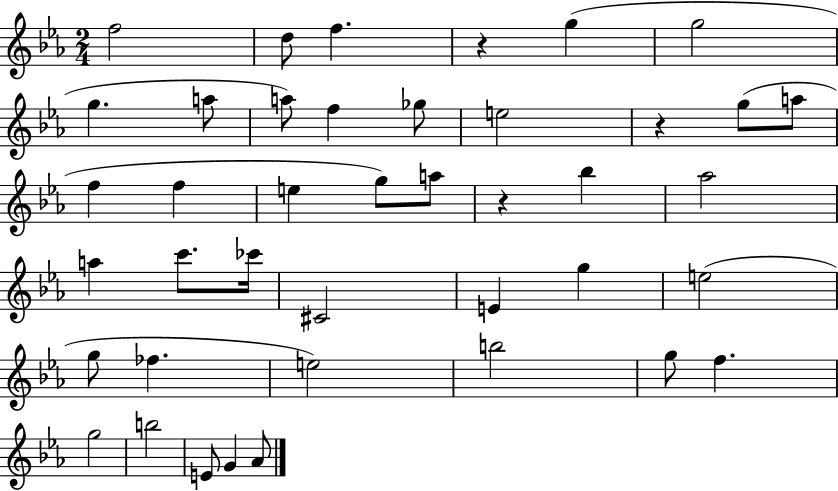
F5/h D5/e F5/q. R/q G5/q G5/h G5/q. A5/e A5/e F5/q Gb5/e E5/h R/q G5/e A5/e F5/q F5/q E5/q G5/e A5/e R/q Bb5/q Ab5/h A5/q C6/e. Cb6/s C#4/h E4/q G5/q E5/h G5/e Fb5/q. E5/h B5/h G5/e F5/q. G5/h B5/h E4/e G4/q Ab4/e